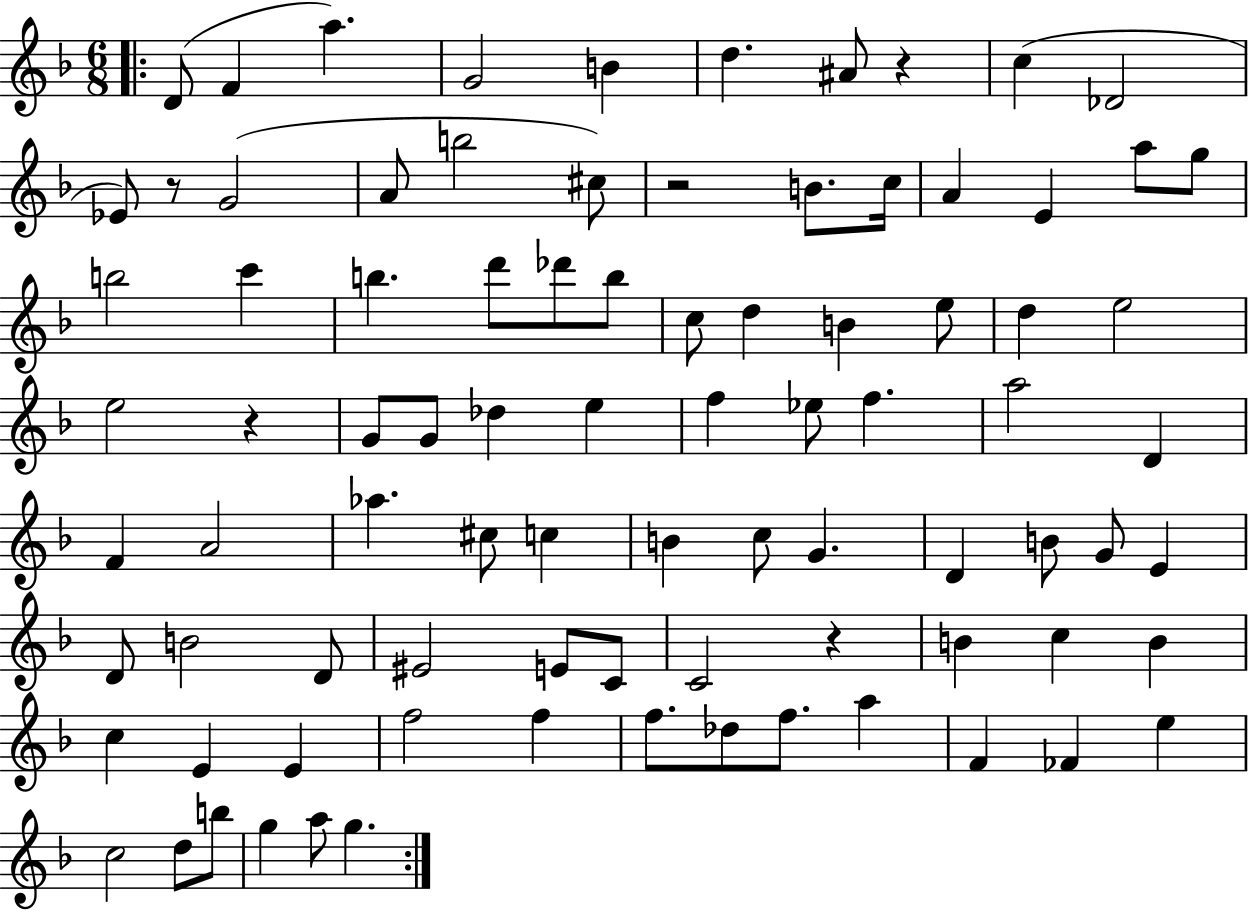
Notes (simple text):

D4/e F4/q A5/q. G4/h B4/q D5/q. A#4/e R/q C5/q Db4/h Eb4/e R/e G4/h A4/e B5/h C#5/e R/h B4/e. C5/s A4/q E4/q A5/e G5/e B5/h C6/q B5/q. D6/e Db6/e B5/e C5/e D5/q B4/q E5/e D5/q E5/h E5/h R/q G4/e G4/e Db5/q E5/q F5/q Eb5/e F5/q. A5/h D4/q F4/q A4/h Ab5/q. C#5/e C5/q B4/q C5/e G4/q. D4/q B4/e G4/e E4/q D4/e B4/h D4/e E#4/h E4/e C4/e C4/h R/q B4/q C5/q B4/q C5/q E4/q E4/q F5/h F5/q F5/e. Db5/e F5/e. A5/q F4/q Fb4/q E5/q C5/h D5/e B5/e G5/q A5/e G5/q.